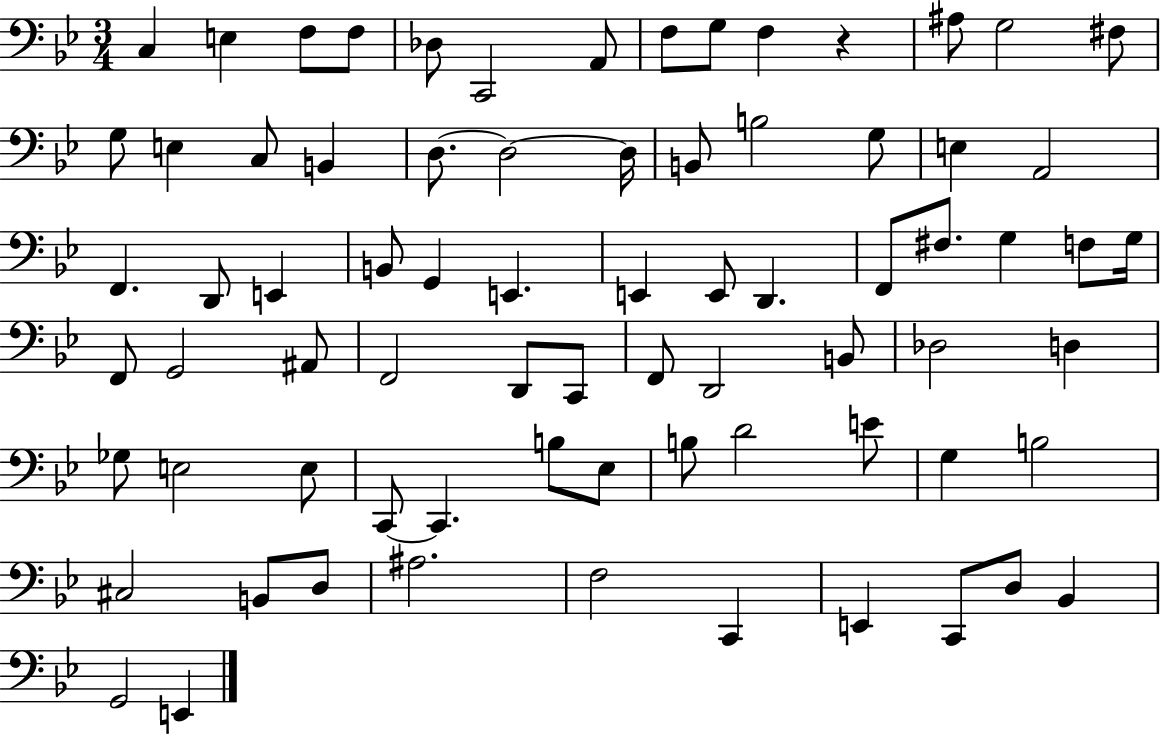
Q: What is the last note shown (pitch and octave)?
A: E2